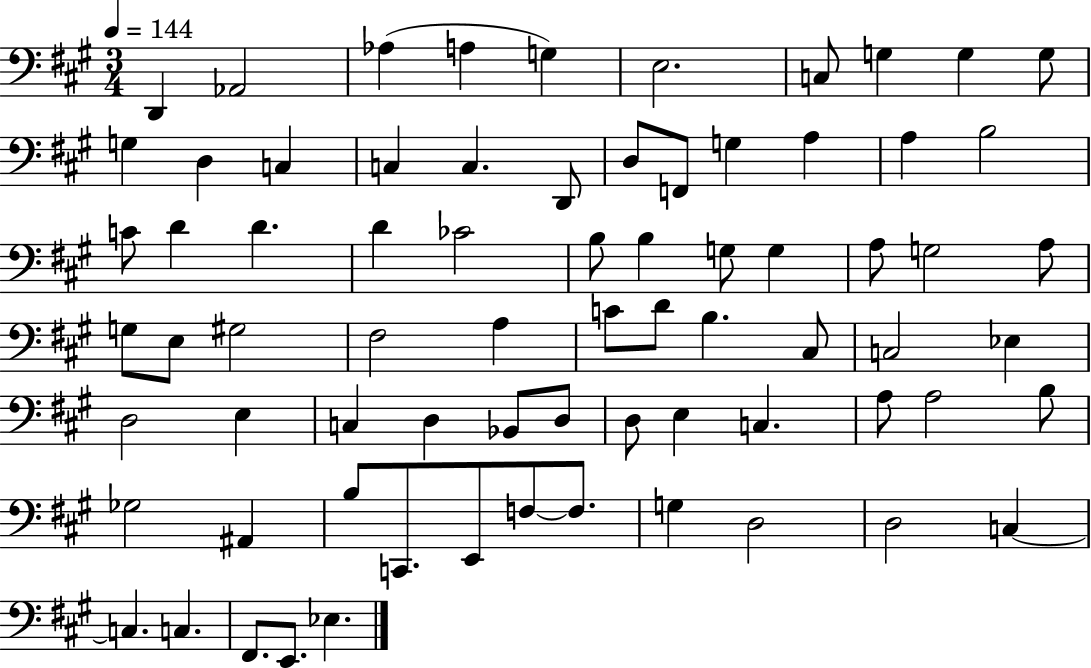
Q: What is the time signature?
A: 3/4